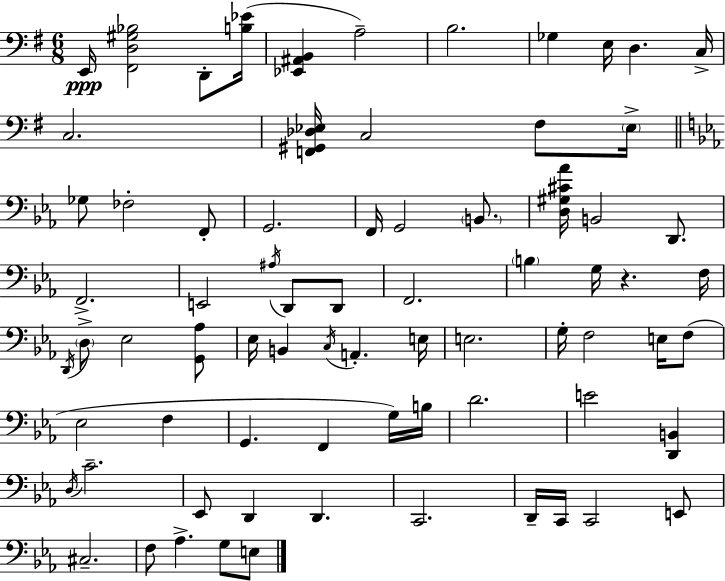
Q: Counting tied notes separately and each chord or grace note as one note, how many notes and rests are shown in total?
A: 74